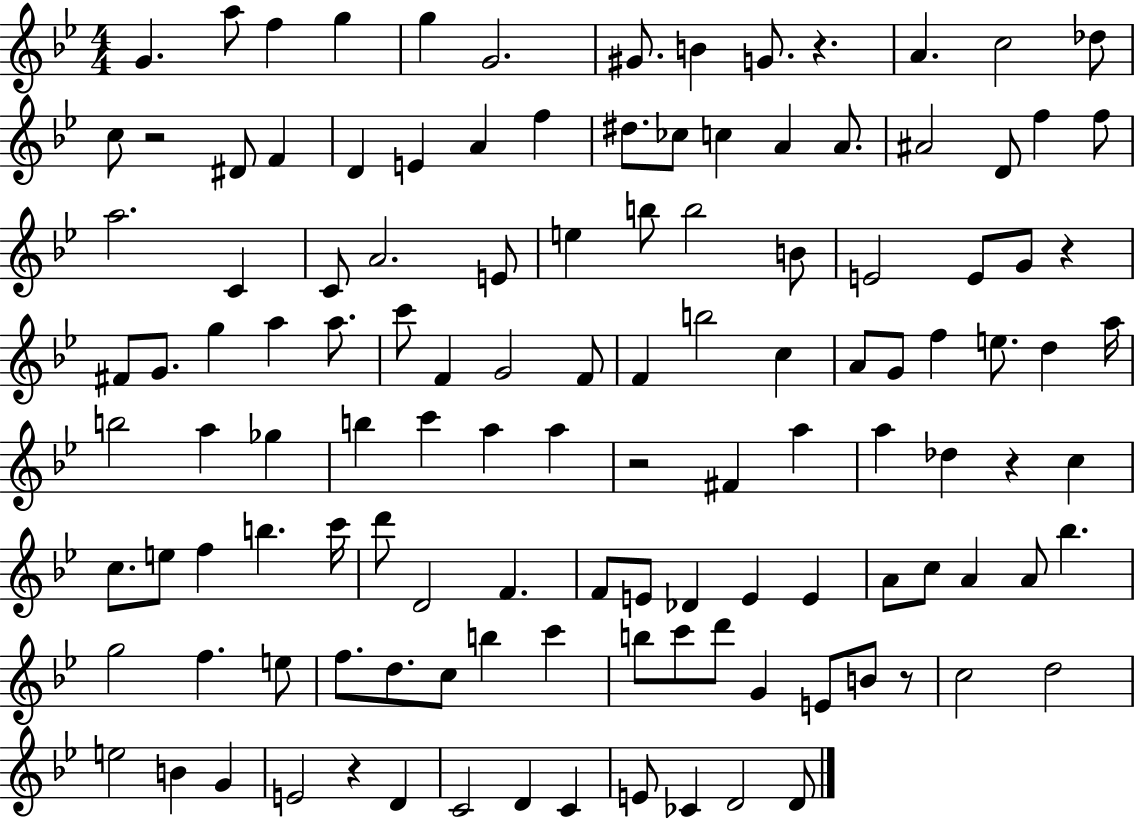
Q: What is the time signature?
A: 4/4